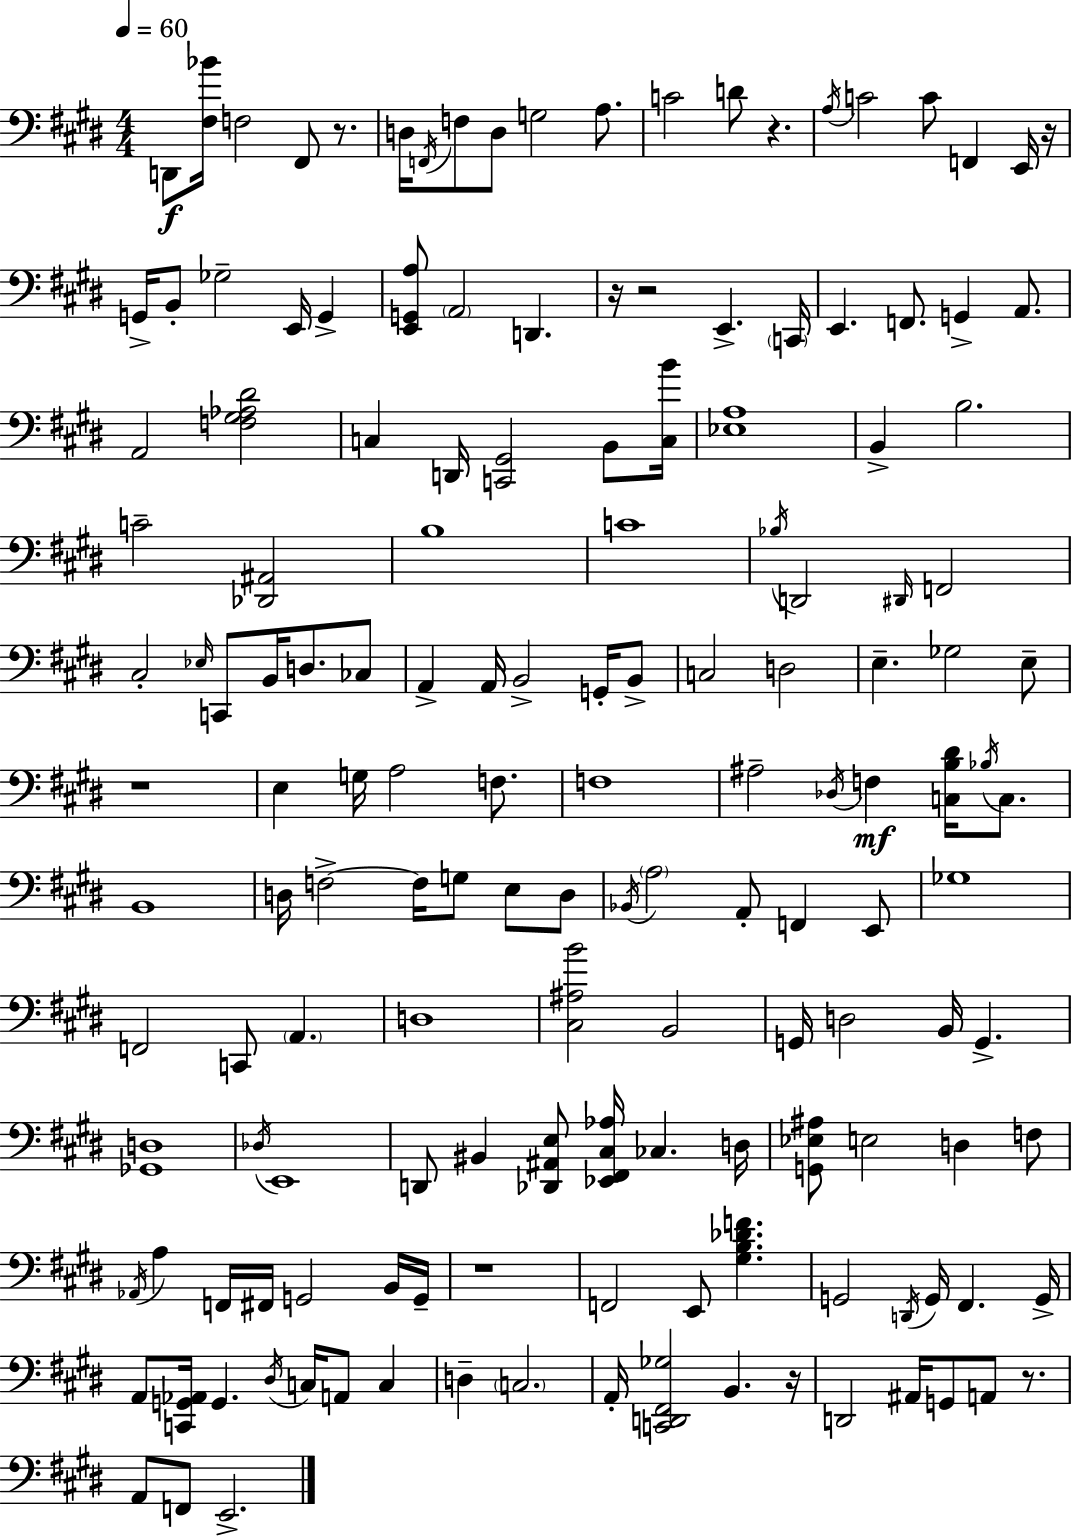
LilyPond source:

{
  \clef bass
  \numericTimeSignature
  \time 4/4
  \key e \major
  \tempo 4 = 60
  d,8\f <fis bes'>16 f2 fis,8 r8. | d16 \acciaccatura { f,16 } f8 d8 g2 a8. | c'2 d'8 r4. | \acciaccatura { a16 } c'2 c'8 f,4 e,16 r16 | \break g,16-> b,8-. ges2-- e,16 g,4-> | <e, g, a>8 \parenthesize a,2 d,4. | r16 r2 e,4.-> \parenthesize c,16 | e,4. f,8. g,4-> a,8. | \break a,2 <f gis aes dis'>2 | c4 d,16 <c, gis,>2 b,8 <c b'>16 | <ees a>1 | b,4-> b2. | \break c'2-- <des, ais,>2 | b1 | c'1 | \acciaccatura { bes16 } d,2 \grace { dis,16 } f,2 | \break cis2-. \grace { ees16 } c,8 b,16 d8. ces8 | a,4-> a,16 b,2-> g,16-. b,8-> | c2 d2 | e4.-- ges2 e8-- | \break r1 | e4 g16 a2 f8. | f1 | ais2-- \acciaccatura { des16 }\mf f4 <c b dis'>16 \acciaccatura { bes16 } c8. | \break b,1 | d16 f2->~ f16 g8 e8 d8 | \acciaccatura { bes,16 } \parenthesize a2 a,8-. f,4 e,8 | ges1 | \break f,2 c,8 \parenthesize a,4. | d1 | <cis ais b'>2 b,2 | g,16 d2 b,16 g,4.-> | \break <ges, d>1 | \acciaccatura { des16 } e,1 | d,8 bis,4 <des, ais, e>8 <ees, fis, cis aes>16 ces4. d16 | <g, ees ais>8 e2 d4 f8 | \break \acciaccatura { aes,16 } a4 f,16 fis,16 g,2 b,16 g,16-- | r1 | f,2 e,8 <gis b des' f'>4. | g,2 \acciaccatura { d,16 } g,16 fis,4. g,16-> | \break a,8 <c, g, aes,>16 g,4. \acciaccatura { dis16 } c16 a,8 c4 | d4-- \parenthesize c2. | a,16-. <c, d, fis, ges>2 b,4. r16 | d,2 ais,16 g,8 a,8 r8. | \break a,8 f,8 e,2.-> | \bar "|."
}